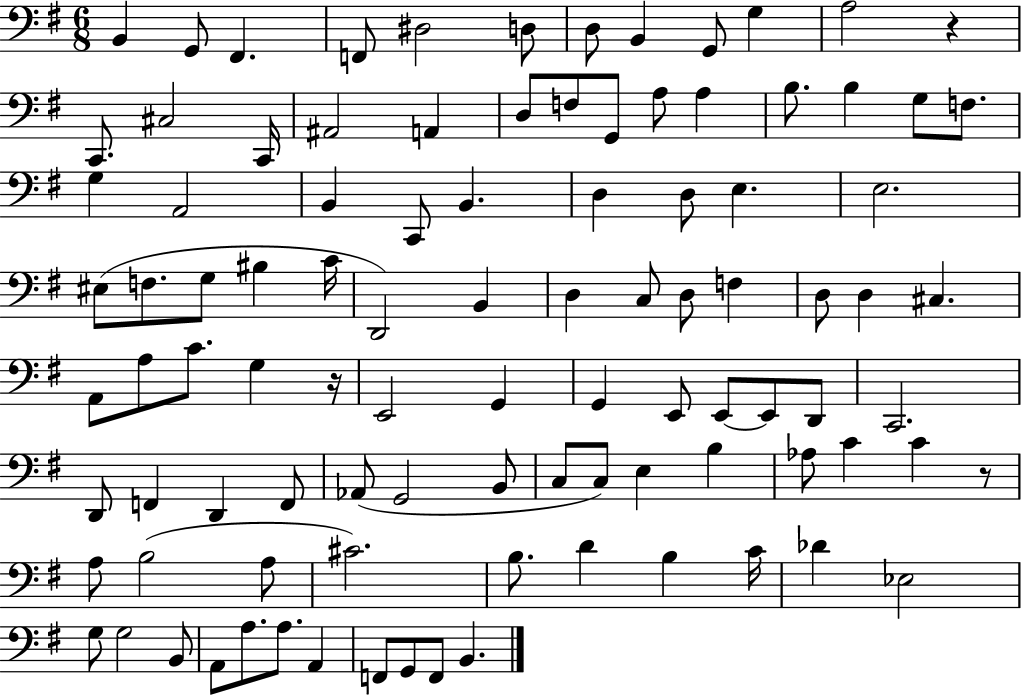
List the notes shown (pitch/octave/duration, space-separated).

B2/q G2/e F#2/q. F2/e D#3/h D3/e D3/e B2/q G2/e G3/q A3/h R/q C2/e. C#3/h C2/s A#2/h A2/q D3/e F3/e G2/e A3/e A3/q B3/e. B3/q G3/e F3/e. G3/q A2/h B2/q C2/e B2/q. D3/q D3/e E3/q. E3/h. E#3/e F3/e. G3/e B#3/q C4/s D2/h B2/q D3/q C3/e D3/e F3/q D3/e D3/q C#3/q. A2/e A3/e C4/e. G3/q R/s E2/h G2/q G2/q E2/e E2/e E2/e D2/e C2/h. D2/e F2/q D2/q F2/e Ab2/e G2/h B2/e C3/e C3/e E3/q B3/q Ab3/e C4/q C4/q R/e A3/e B3/h A3/e C#4/h. B3/e. D4/q B3/q C4/s Db4/q Eb3/h G3/e G3/h B2/e A2/e A3/e. A3/e. A2/q F2/e G2/e F2/e B2/q.